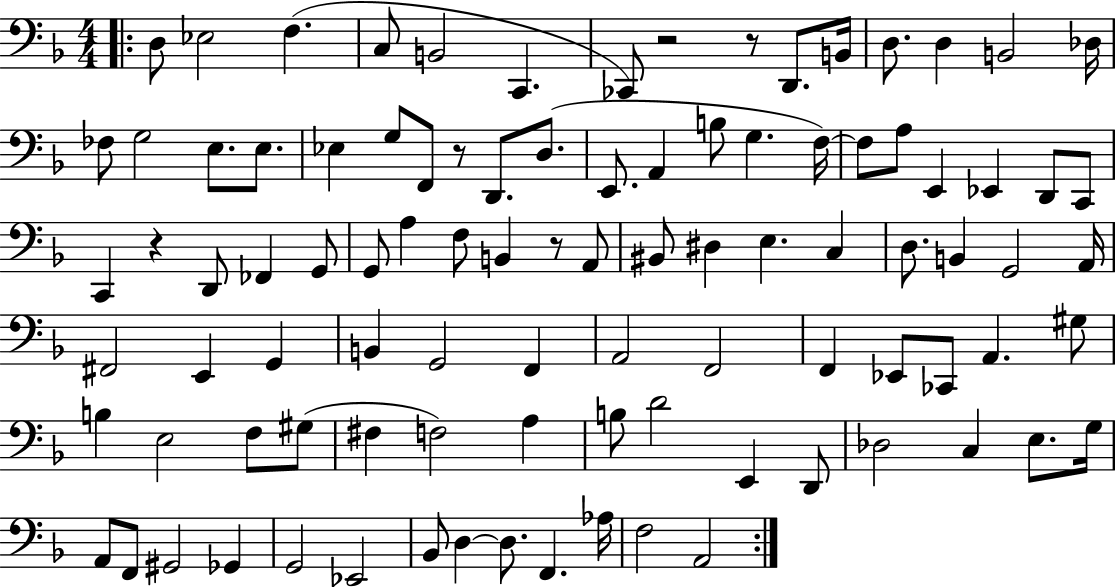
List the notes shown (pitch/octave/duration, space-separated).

D3/e Eb3/h F3/q. C3/e B2/h C2/q. Cb2/e R/h R/e D2/e. B2/s D3/e. D3/q B2/h Db3/s Fb3/e G3/h E3/e. E3/e. Eb3/q G3/e F2/e R/e D2/e. D3/e. E2/e. A2/q B3/e G3/q. F3/s F3/e A3/e E2/q Eb2/q D2/e C2/e C2/q R/q D2/e Fb2/q G2/e G2/e A3/q F3/e B2/q R/e A2/e B#2/e D#3/q E3/q. C3/q D3/e. B2/q G2/h A2/s F#2/h E2/q G2/q B2/q G2/h F2/q A2/h F2/h F2/q Eb2/e Cb2/e A2/q. G#3/e B3/q E3/h F3/e G#3/e F#3/q F3/h A3/q B3/e D4/h E2/q D2/e Db3/h C3/q E3/e. G3/s A2/e F2/e G#2/h Gb2/q G2/h Eb2/h Bb2/e D3/q D3/e. F2/q. Ab3/s F3/h A2/h